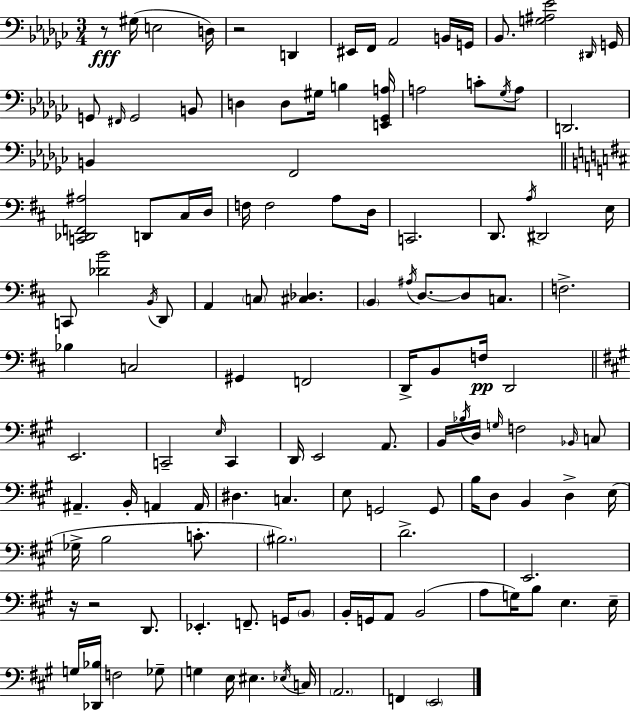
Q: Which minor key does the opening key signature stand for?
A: Eb minor